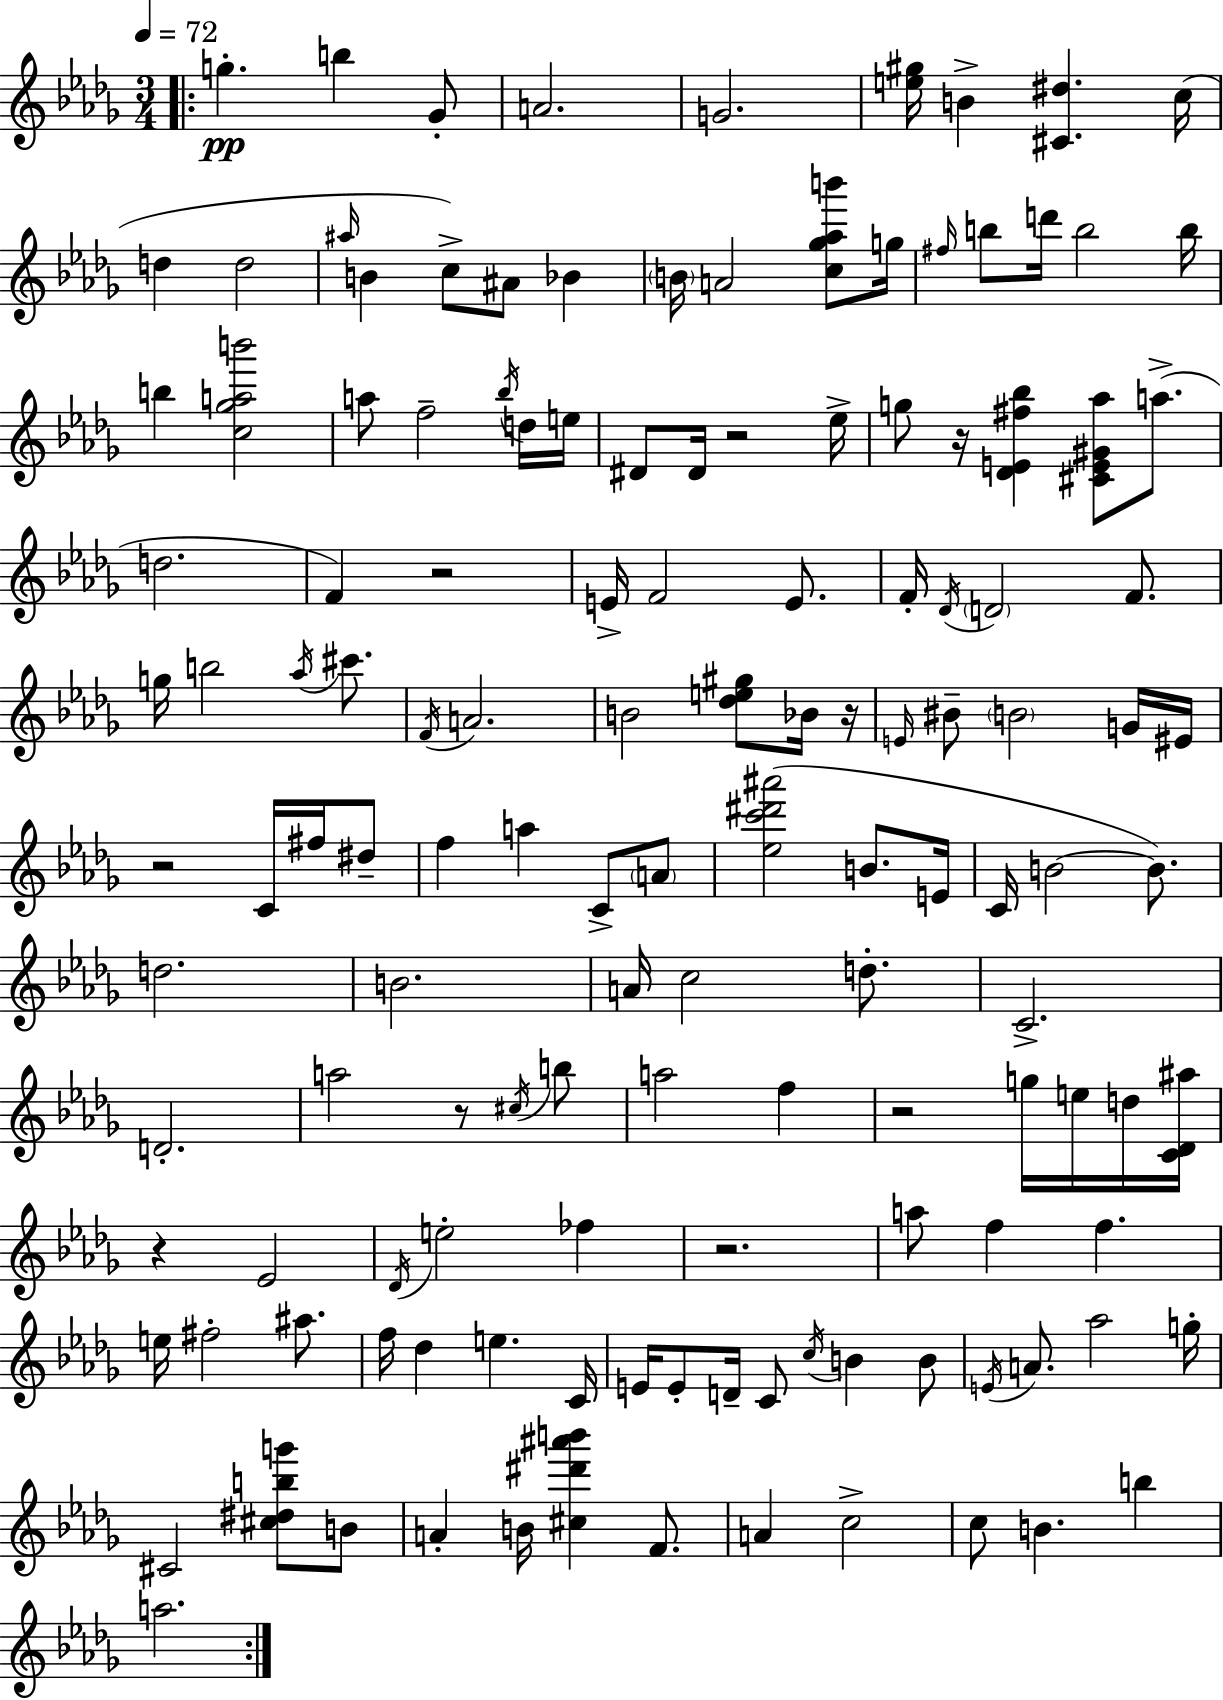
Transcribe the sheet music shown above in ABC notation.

X:1
T:
M:3/4
L:1/8
Q:1/4=72
K:Bbm
|: !pp!.=g3 =b2 ._G | =A6 | =G6 | [=e^g]/2 !accent!=B2 [^C^d]3 (=c/2 |
=d2 =d4 | {^a/2} =B2 !accent!c) ^A _B2 | =B/2 =A4 [cg_a=b'] =g/2 | {^f/2} =b =d'/2 =b4 =b/2 |
=b2 [cg=a=b']4 | =a !tenuto!f4 {/b/2} =d/2 =e/2 | ^D ^D/2 z4 !accent!e/2 | =g z/2 [D=E^fb]2 [^C=E^Ga] (!accent!=a3/2 |
=d6 | F2) z4 | !accent!=E/2 F4 =E3/2 | .F/2 {/D/2} =D4 F3/2 |
=g/2 =b4 {/a/2} ^c'3/2 | {/F/2} =A6 | =B4 [d=e^g] _B/2 z/2 | {=E/2} !tenuto!^B =B4 =G/2 ^E/2 |
z4 C/2 ^f/2 !tenuto!^d | f2 =a2 !accent!C =A | ([ec'^d'^a']4 =B3/2 =E/2 | C/2 =B4- =B3/2) |
=d6 | =B6 | =A/2 c4 .=d3/2 | !accent!C6 |
.=D6 | =a4 z {/^c/2} =b | =a4 f2 | z4 =g/2 =e/2 =d/2 [C_D^a]/2 |
z2 E4 | {/D/2} .=e4 _f2 | z6 | =a f2 f3 |
=e/2 .^f4 ^a3/2 | f/2 d2 =e3 C/2 | =E/2 .=E !tenuto!=D/2 C {/c/2} =B2 =B | {/=E/2} =A3/2 _a4 .=g/2 |
^C4 [^c^d=b=g'] =B | .=A2 =B/2 [^c^d'^a'=b']2 F3/2 | =A2 !accent!c4 | c =B3 =b2 |
=a6 :|